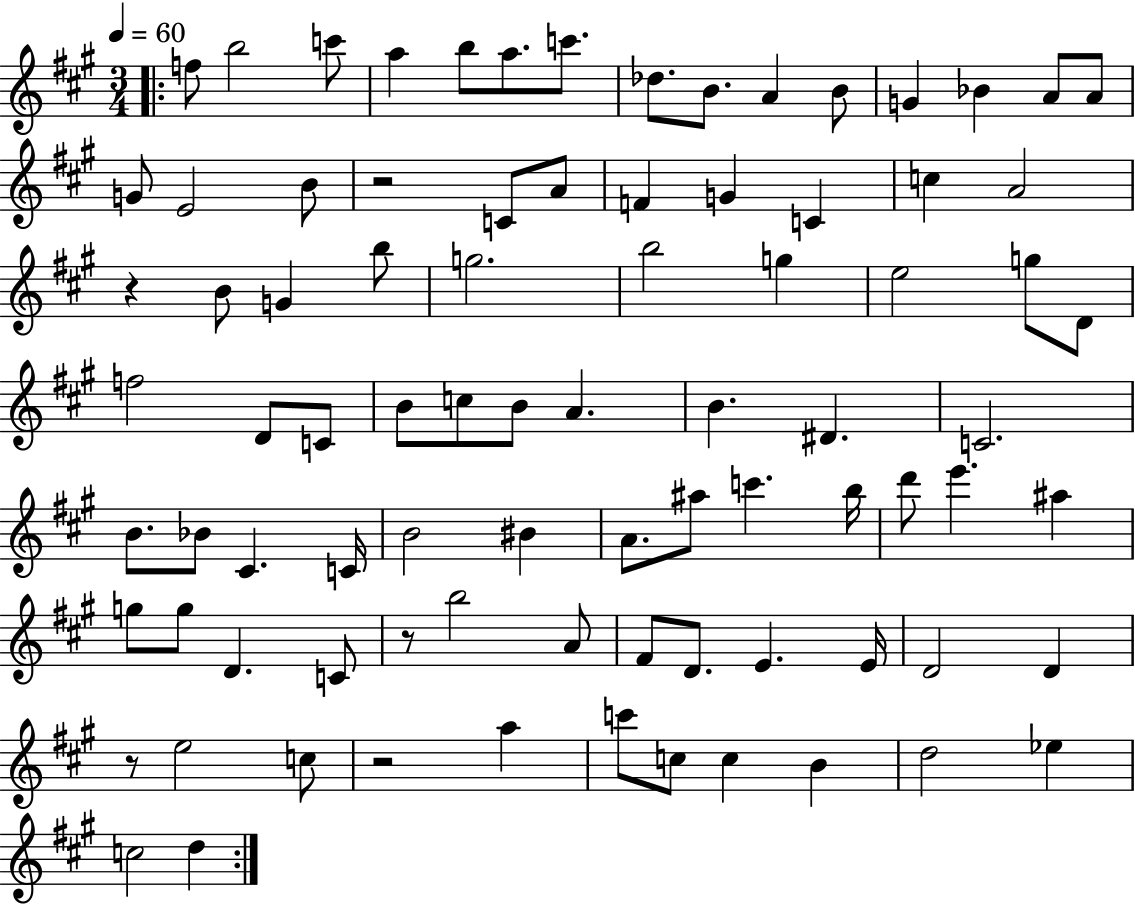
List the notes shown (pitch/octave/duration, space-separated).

F5/e B5/h C6/e A5/q B5/e A5/e. C6/e. Db5/e. B4/e. A4/q B4/e G4/q Bb4/q A4/e A4/e G4/e E4/h B4/e R/h C4/e A4/e F4/q G4/q C4/q C5/q A4/h R/q B4/e G4/q B5/e G5/h. B5/h G5/q E5/h G5/e D4/e F5/h D4/e C4/e B4/e C5/e B4/e A4/q. B4/q. D#4/q. C4/h. B4/e. Bb4/e C#4/q. C4/s B4/h B#4/q A4/e. A#5/e C6/q. B5/s D6/e E6/q. A#5/q G5/e G5/e D4/q. C4/e R/e B5/h A4/e F#4/e D4/e. E4/q. E4/s D4/h D4/q R/e E5/h C5/e R/h A5/q C6/e C5/e C5/q B4/q D5/h Eb5/q C5/h D5/q